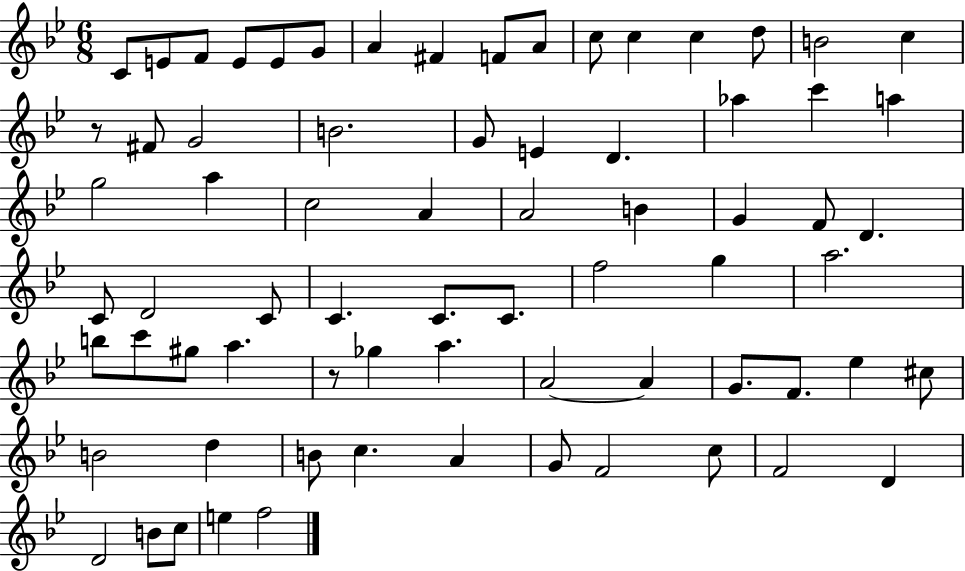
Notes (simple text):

C4/e E4/e F4/e E4/e E4/e G4/e A4/q F#4/q F4/e A4/e C5/e C5/q C5/q D5/e B4/h C5/q R/e F#4/e G4/h B4/h. G4/e E4/q D4/q. Ab5/q C6/q A5/q G5/h A5/q C5/h A4/q A4/h B4/q G4/q F4/e D4/q. C4/e D4/h C4/e C4/q. C4/e. C4/e. F5/h G5/q A5/h. B5/e C6/e G#5/e A5/q. R/e Gb5/q A5/q. A4/h A4/q G4/e. F4/e. Eb5/q C#5/e B4/h D5/q B4/e C5/q. A4/q G4/e F4/h C5/e F4/h D4/q D4/h B4/e C5/e E5/q F5/h